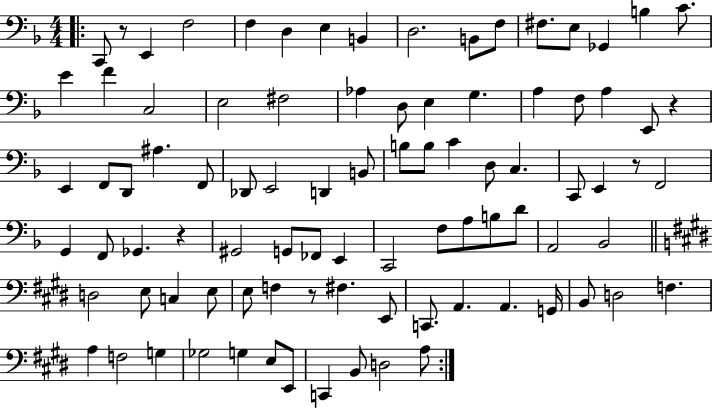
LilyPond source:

{
  \clef bass
  \numericTimeSignature
  \time 4/4
  \key f \major
  \repeat volta 2 { \bar ".|:" c,8 r8 e,4 f2 | f4 d4 e4 b,4 | d2. b,8 f8 | fis8. e8 ges,4 b4 c'8. | \break e'4 f'4 c2 | e2 fis2 | aes4 d8 e4 g4. | a4 f8 a4 e,8 r4 | \break e,4 f,8 d,8 ais4. f,8 | des,8 e,2 d,4 b,8 | b8 b8 c'4 d8 c4. | c,8 e,4 r8 f,2 | \break g,4 f,8 ges,4. r4 | gis,2 g,8 fes,8 e,4 | c,2 f8 a8 b8 d'8 | a,2 bes,2 | \break \bar "||" \break \key e \major d2 e8 c4 e8 | e8 f4 r8 fis4. e,8 | c,8. a,4. a,4. g,16 | b,8 d2 f4. | \break a4 f2 g4 | ges2 g4 e8 e,8 | c,4 b,8 d2 a8 | }
}